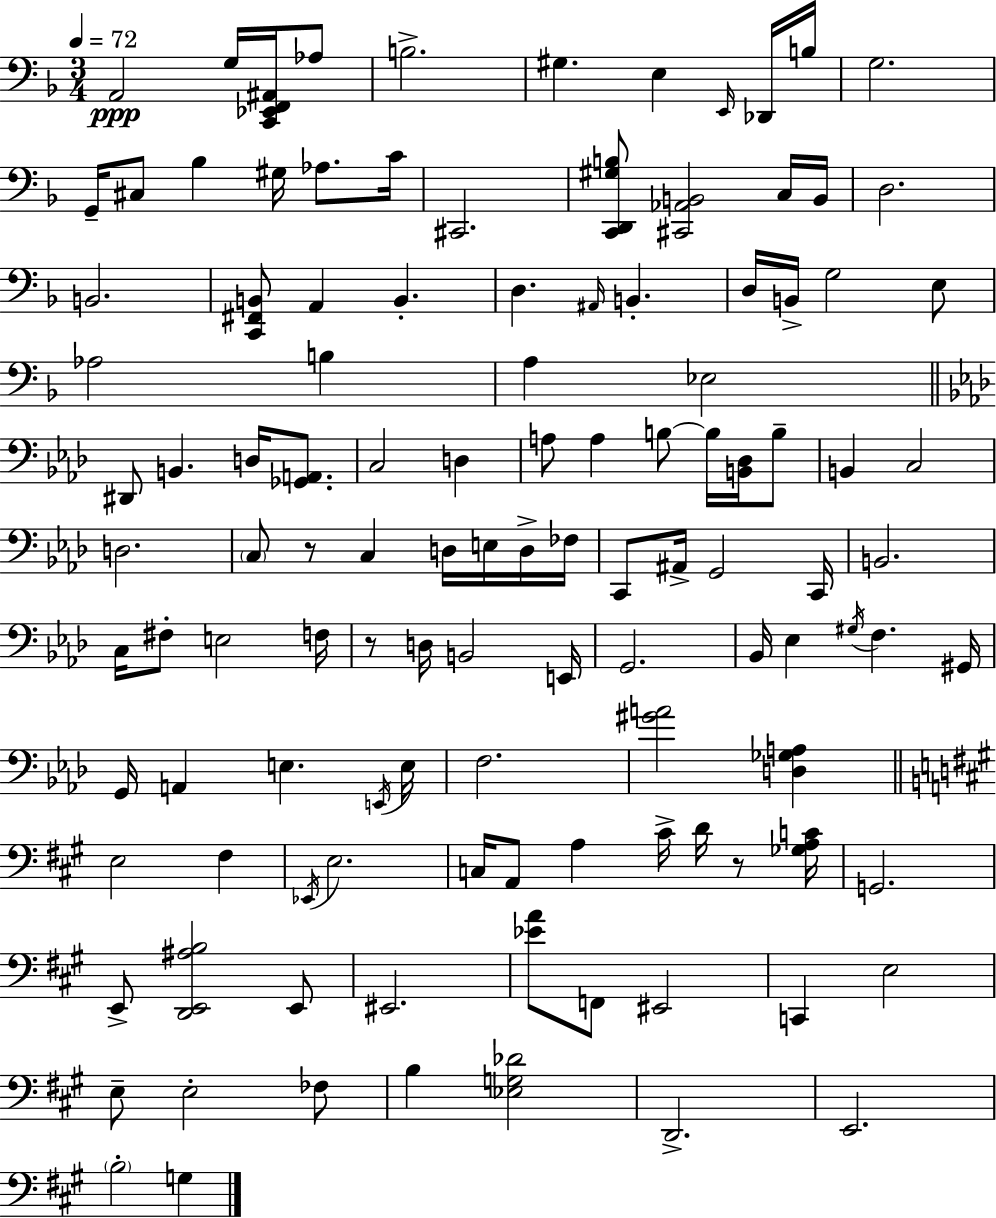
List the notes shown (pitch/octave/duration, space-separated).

A2/h G3/s [C2,Eb2,F2,A#2]/s Ab3/e B3/h. G#3/q. E3/q {E2/s} Db2/s B3/s G3/h. G2/s C#3/e Bb3/q G#3/s Ab3/e. C4/s C#2/h. [C2,D2,G#3,B3]/e [C#2,Ab2,B2]/h C3/s B2/s D3/h. B2/h. [C2,F#2,B2]/e A2/q B2/q. D3/q. {A#2/s} B2/q. D3/s B2/s G3/h E3/e Ab3/h B3/q A3/q Eb3/h D#2/e B2/q. D3/s [Gb2,A2]/e. C3/h D3/q A3/e A3/q B3/e B3/s [B2,Db3]/s B3/e B2/q C3/h D3/h. C3/e R/e C3/q D3/s E3/s D3/s Fb3/s C2/e A#2/s G2/h C2/s B2/h. C3/s F#3/e E3/h F3/s R/e D3/s B2/h E2/s G2/h. Bb2/s Eb3/q {G#3/s} F3/q. G#2/s G2/s A2/q E3/q. {E2/s} E3/s F3/h. [G#4,A4]/h [D3,Gb3,A3]/q E3/h F#3/q {Eb2/s} E3/h. C3/s A2/e A3/q C#4/s D4/s R/e [Gb3,A3,C4]/s G2/h. E2/e [D2,E2,A#3,B3]/h E2/e E#2/h. [Eb4,A4]/e F2/e E#2/h C2/q E3/h E3/e E3/h Fb3/e B3/q [Eb3,G3,Db4]/h D2/h. E2/h. B3/h G3/q